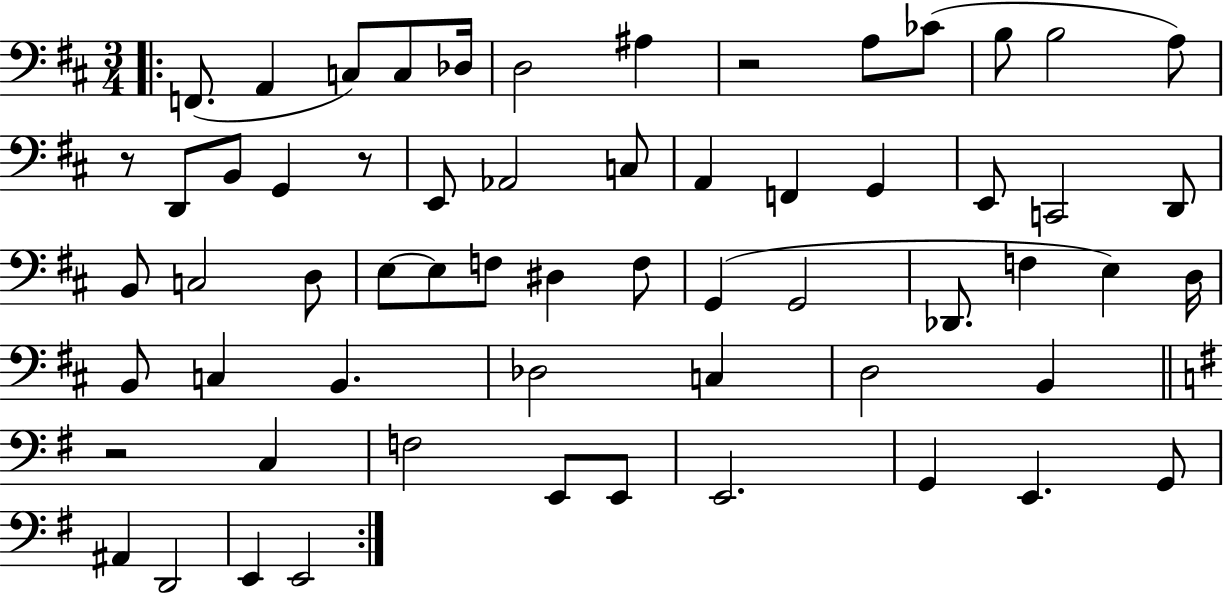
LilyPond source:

{
  \clef bass
  \numericTimeSignature
  \time 3/4
  \key d \major
  \repeat volta 2 { \bar ".|:" f,8.( a,4 c8) c8 des16 | d2 ais4 | r2 a8 ces'8( | b8 b2 a8) | \break r8 d,8 b,8 g,4 r8 | e,8 aes,2 c8 | a,4 f,4 g,4 | e,8 c,2 d,8 | \break b,8 c2 d8 | e8~ e8 f8 dis4 f8 | g,4( g,2 | des,8. f4 e4) d16 | \break b,8 c4 b,4. | des2 c4 | d2 b,4 | \bar "||" \break \key g \major r2 c4 | f2 e,8 e,8 | e,2. | g,4 e,4. g,8 | \break ais,4 d,2 | e,4 e,2 | }
}